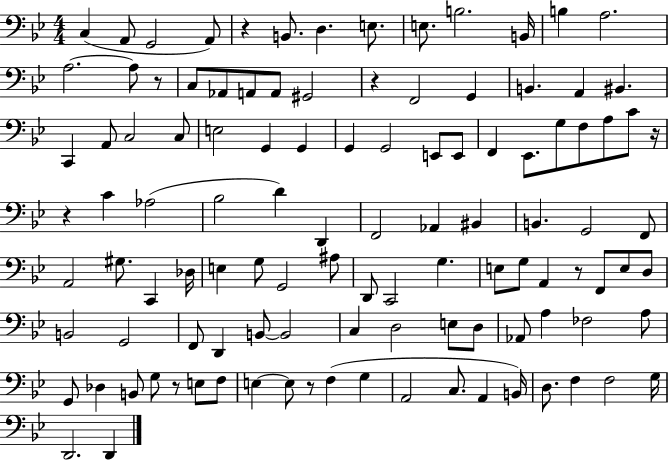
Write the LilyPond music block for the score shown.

{
  \clef bass
  \numericTimeSignature
  \time 4/4
  \key bes \major
  c4( a,8 g,2 a,8) | r4 b,8. d4. e8. | e8. b2. b,16 | b4 a2. | \break a2.~ a8 r8 | c8 aes,8 a,8 a,8 gis,2 | r4 f,2 g,4 | b,4. a,4 bis,4. | \break c,4 a,8 c2 c8 | e2 g,4 g,4 | g,4 g,2 e,8 e,8 | f,4 ees,8. g8 f8 a8 c'8 r16 | \break r4 c'4 aes2( | bes2 d'4) d,4 | f,2 aes,4 bis,4 | b,4. g,2 f,8 | \break a,2 gis8. c,4 des16 | e4 g8 g,2 ais8 | d,8 c,2 g4. | e8 g8 a,4 r8 f,8 e8 d8 | \break b,2 g,2 | f,8 d,4 b,8~ b,2 | c4 d2 e8 d8 | aes,8 a4 fes2 a8 | \break g,8 des4 b,8 g8 r8 e8 f8 | e4~ e8 r8 f4( g4 | a,2 c8. a,4 b,16) | d8. f4 f2 g16 | \break d,2. d,4 | \bar "|."
}